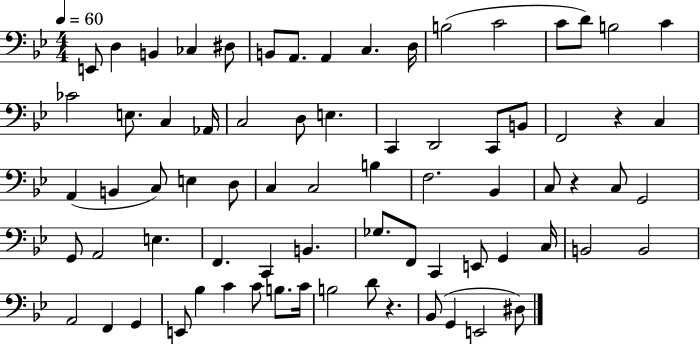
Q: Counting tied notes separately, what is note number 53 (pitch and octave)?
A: G2